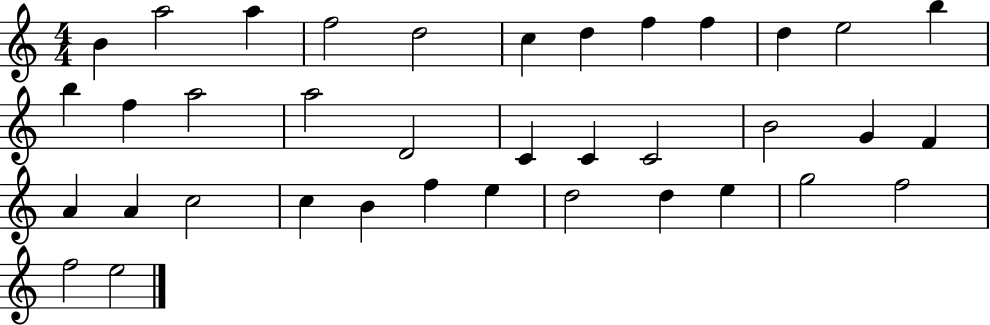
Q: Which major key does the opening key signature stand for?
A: C major